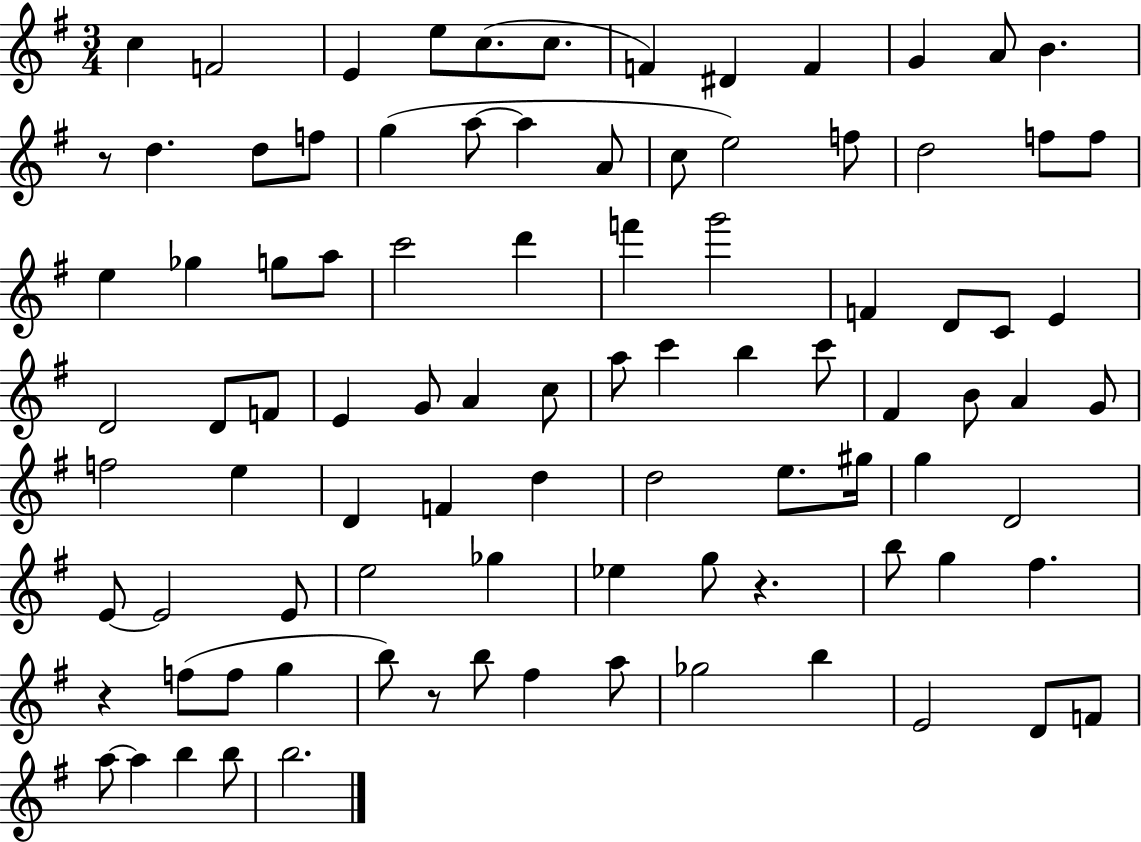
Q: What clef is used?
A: treble